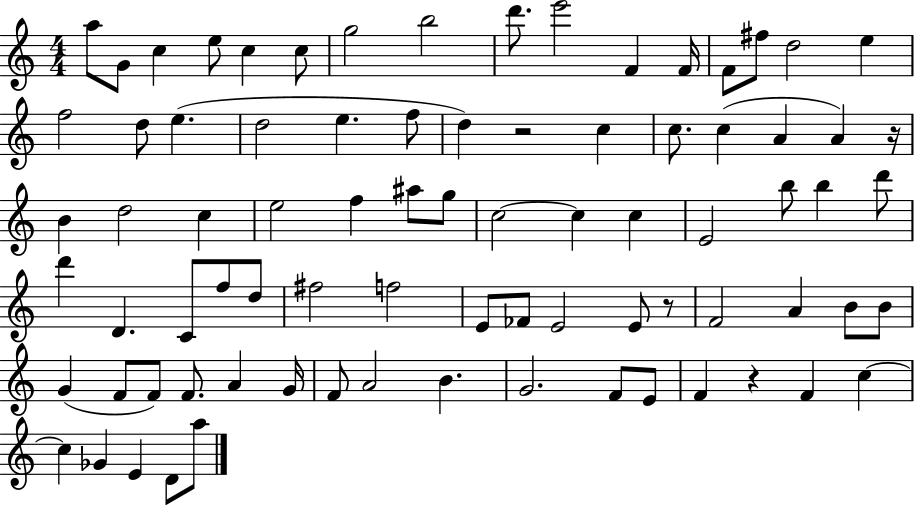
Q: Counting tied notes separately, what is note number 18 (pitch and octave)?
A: D5